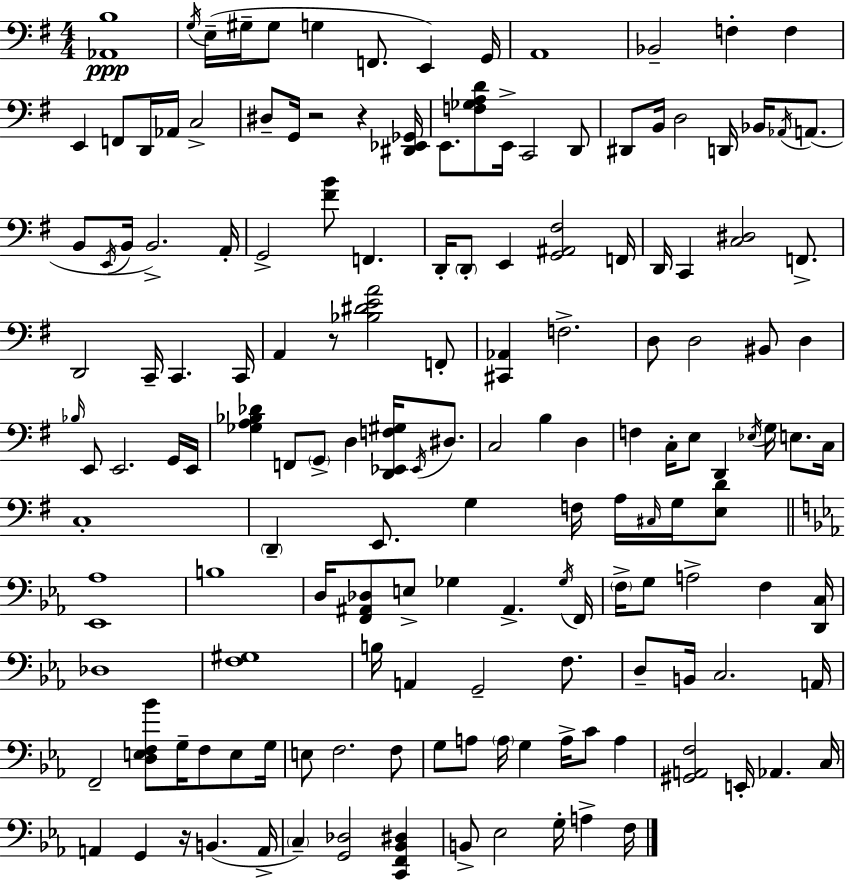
X:1
T:
M:4/4
L:1/8
K:Em clef=bass
!ppp![_A,,B,]8 | {/G,/2} (!tenuto!E,/2 !tenuto!^G,/2 ^G, =G,2 =F,,3/2 E,,2) =G,,/2 | A,,8 | !tenuto!_B,,4 .=F,2 =F,2 |
E,,2 =F,, D,,/2 _A,,/2 !accent!C,4 | !tenuto!^D, G,,/2 z4 z2 [^D,,_E,,_G,,]/2 | E,,3/2 [=F,_G,A,D] !accent!E,,/2 C,,4 D,, | ^D,, B,,/2 =D,4 =D,,/2 _B,,/2 {/_A,,/2} (=A,,3/2 |
B,, {/E,,/2} B,,/2 !accent!B,,6) .A,,/2 | !accent!G,,4 [FB] =F,,3 | .D,,/2 .D,, E,,2 [G,,^A,,F,]4 =F,,/2 | D,,/2 C,,2 [C,^D,]4 !accent!=F,,3/2 |
D,,4 !tenuto!C,,/2 C,,3 C,,/2 | A,,2 z [_B,^DEA]4 .=F,, | [^C,,_A,,]2 !accent!=F,6 | D, D,4 ^B,, D,2 |
{_B,/2} E,, E,,6 G,,/2 E,,/2 | [_G,A,_B,_D]2 =F,, !accent!=G,, =D,2 [=D,,_E,,=F,^G,]/2 {/_E,,/2} ^D,3/2 | C,4 B,2 D,2 | =F,2 .C,/2 E, D,,2 {/_E,/2} G,/2 =E,3/2 C,/2 |
.C,8 | !tenuto!D,,2 E,,3/2 G,2 =F,/2 A,/2 {^C,/2} G,/2 [E,D] ||
K:Eb clef=bass
[E,,A,]8 | =B,8 | D,/2 [F,,^A,,_D,] !accent!=E, _G,2 !accent!^A,,3 {/_G,/2} F,,/2 | !accent!F,/2 G, !accent!=A,4 F,2 [D,,C,]/2 |
_D,8 | [F,^G,]8 | =B,/2 =A,,2 !tenuto!G,,4 F,3/2 | !tenuto!D, =B,,/2 C,6 =A,,/2 |
!tenuto!F,,4 [D,=E,F,B] !tenuto!G,/2 F, =E, G,/2 | =E, F,6 F, | G, =A, =A,/2 G,2 !accent!=A,/2 C =A,2 | [^G,,=A,,F,]4 .=E,,/2 _A,,3 C,/2 |
=A,,2 G,,2 z/2 (=B,,3 !accent!=A,,/2 | !tenuto!C,2) [G,,_D,]4 [C,,F,,B,,^D,]2 | !accent!=B,, E,4 .G,/2 !accent!=A,2 F,/2 |]